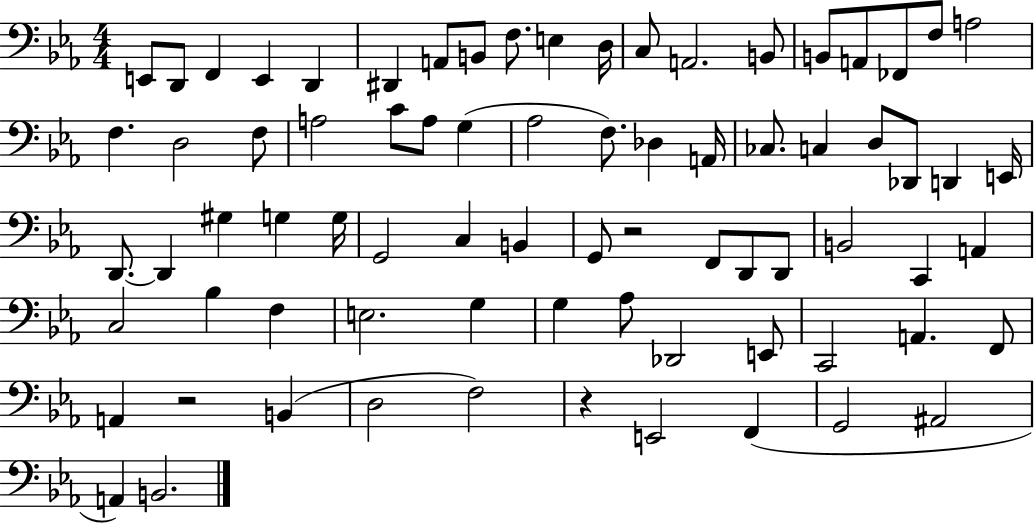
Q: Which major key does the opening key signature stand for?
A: Eb major